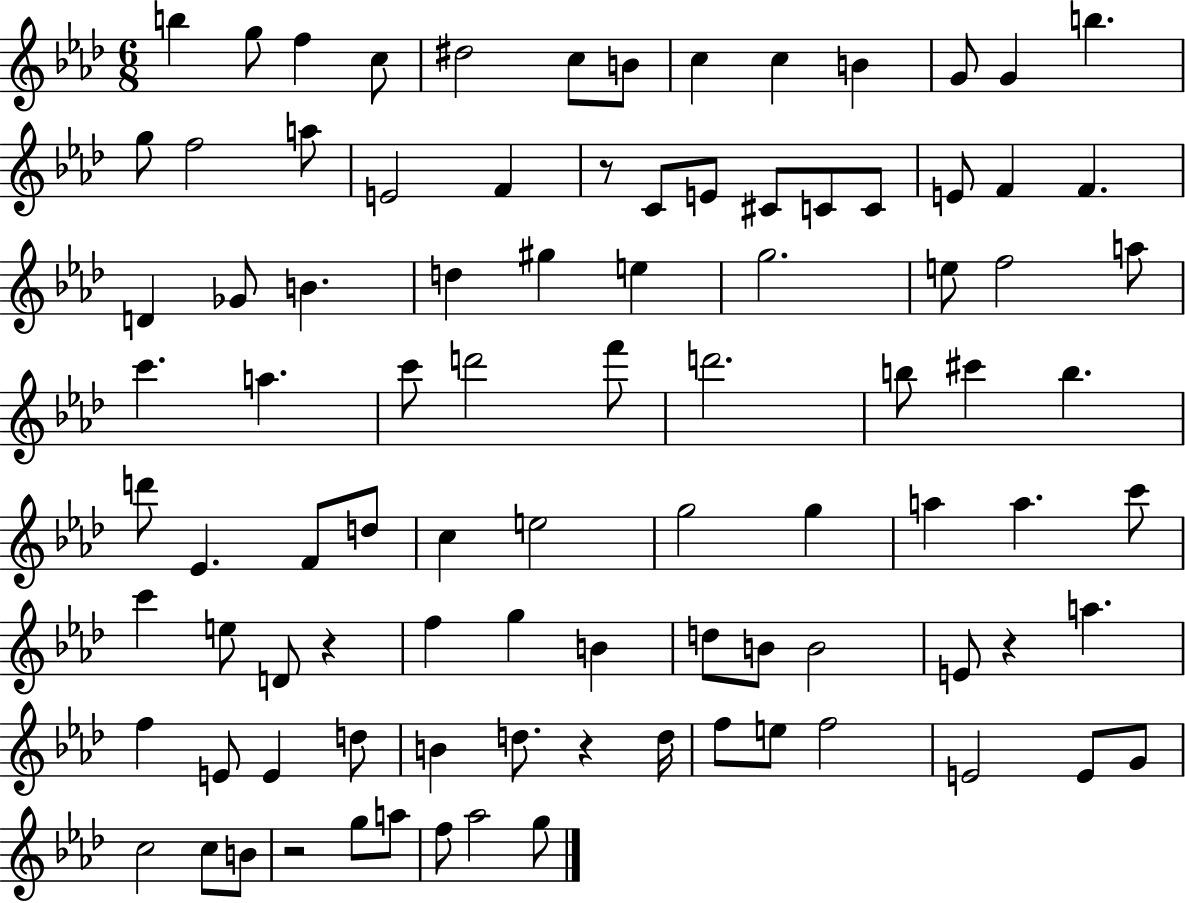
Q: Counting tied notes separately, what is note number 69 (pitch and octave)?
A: E4